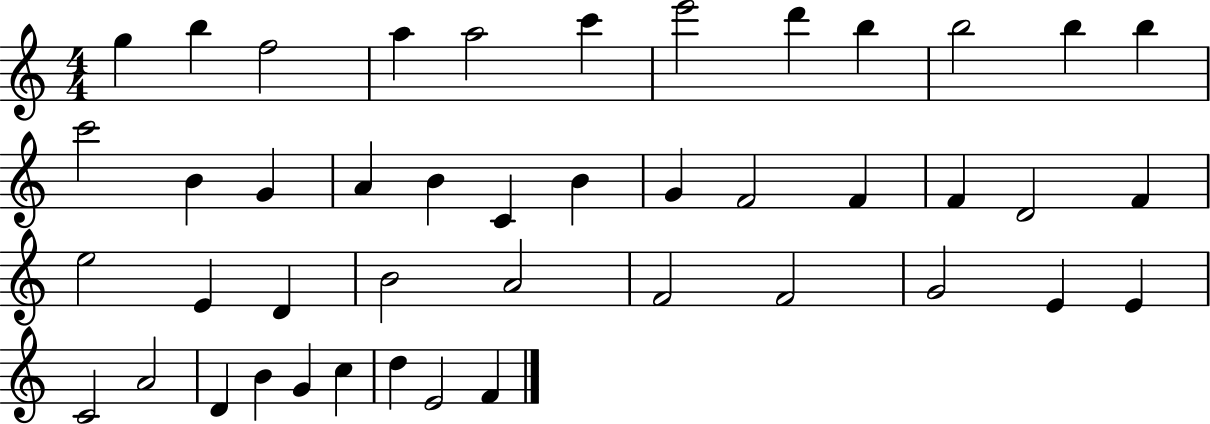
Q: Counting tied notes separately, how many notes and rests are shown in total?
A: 44